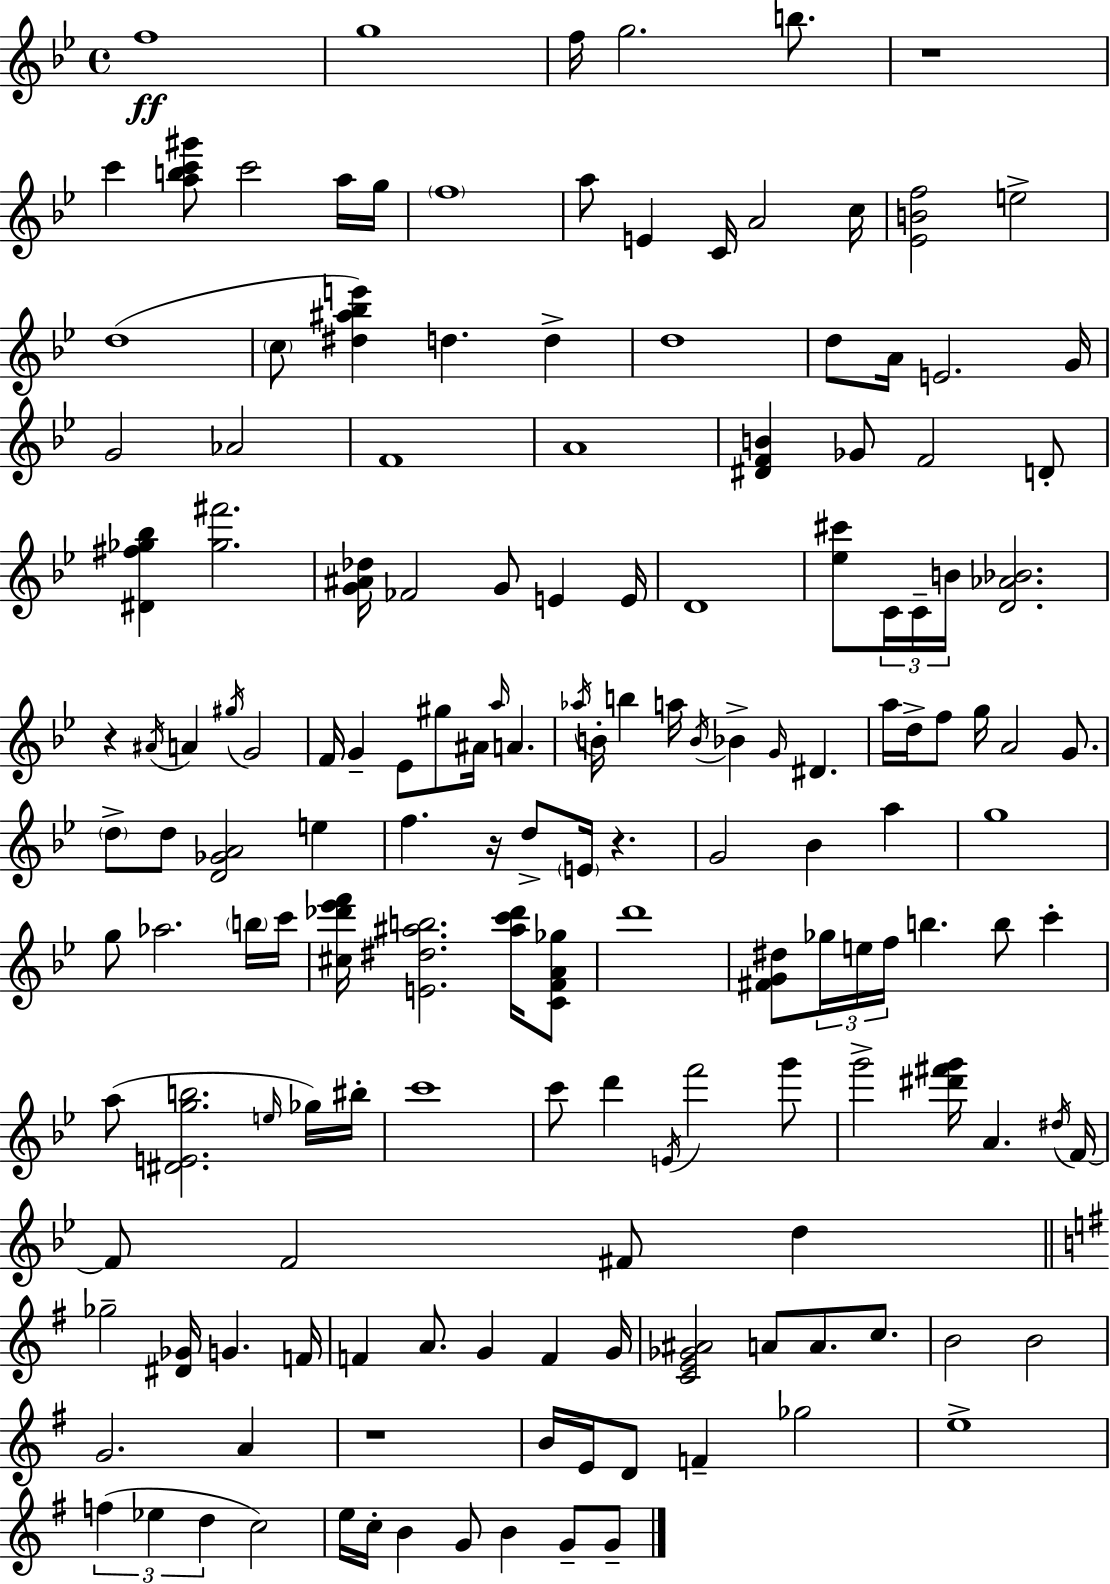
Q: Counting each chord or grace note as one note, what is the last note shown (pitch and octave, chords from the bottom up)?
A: G4